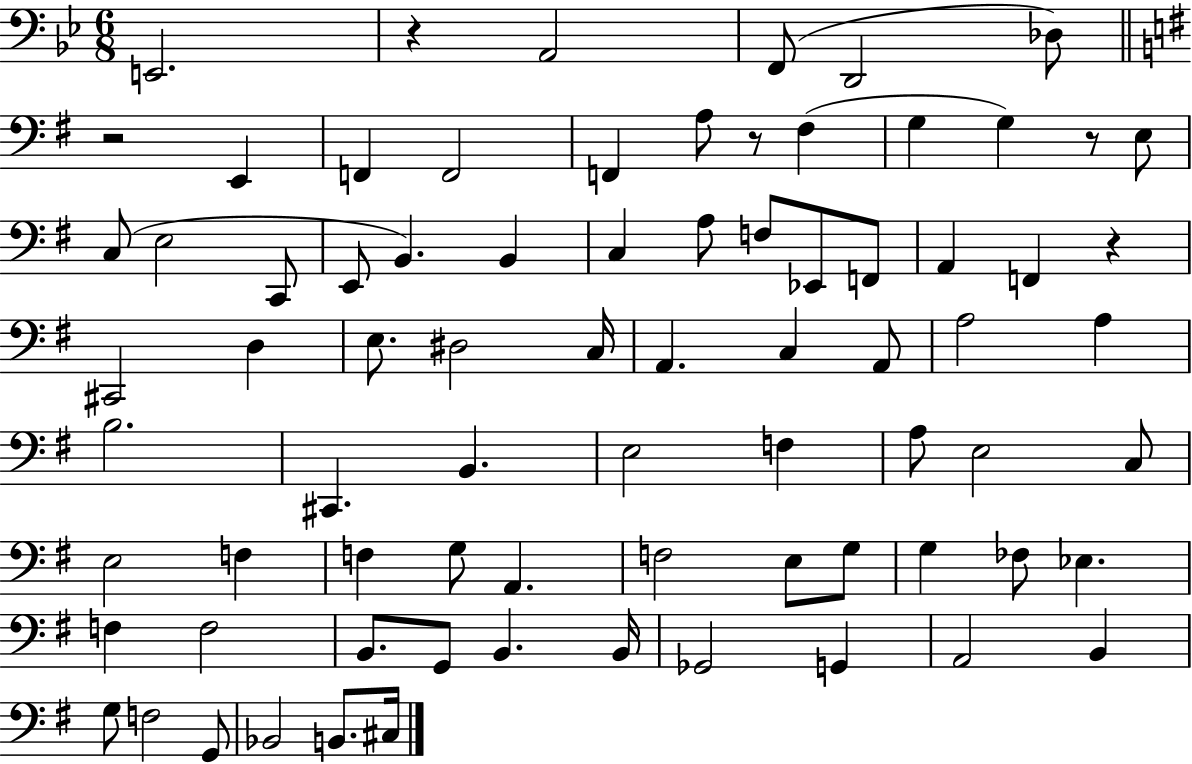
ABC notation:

X:1
T:
M:6/8
L:1/8
K:Bb clef=bass
=E,,6 | z2 A,,4 | (F,, D,,4 _D,) ||
K:G clef=bass
z4 E,,2 | =F,,2 =F,,4 | =F,,2 A, z (^F,2 | G,2 G,2) z E, |
(C, E,4 C,, | E,, B,,3) B,,2 | C,2 A, =F, _E,, =F,, | A,,2 =F,,2 z2 |
^C,,4 D,2 | E,3/2 ^D,4 C,/2 | A,,3 C,2 A,, | A,4 A,2 |
B,6 | ^C,,3 B,,3 | E,4 =F,2 | A, E,4 C, |
E,4 =F,2 | =F,2 G, A,,3 | =F,4 E, G, | G,2 _F, _E,3 |
=F,2 =F,4 | B,,3/2 G,, B,,3 B,,/2 | _G,,4 =G,,2 | A,,4 B,,2 |
G, =F,4 G,, | _B,,4 =B,,3/2 ^C,/2 |]